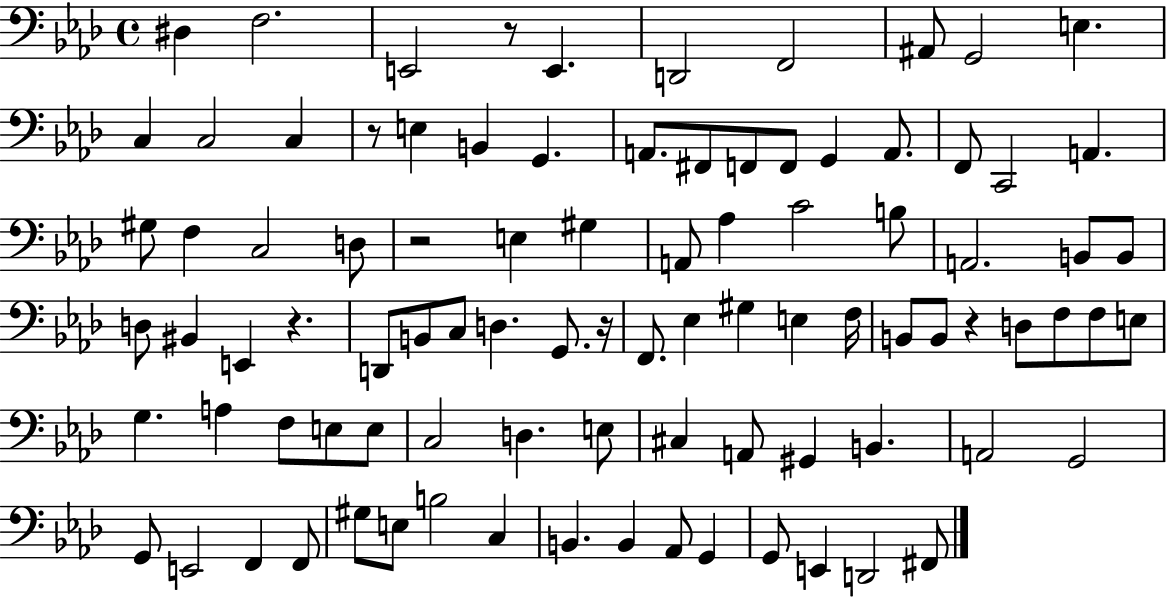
X:1
T:
M:C
L:1/8
K:Ab clef=bass
^D,2 F,6 | =E,,4 z =E,,3 | =D,,4 F,,4 | ^A,, G,,4 =E,3 |
C,2 C,4 C,2 | z =E,2 =B,,2 G,,3 | =A,,3/2 ^F,, =F,, =F,, G,,2 =A,,3/2 | F,, C,,4 =A,,3 |
^G, F,2 C,4 =D, | z4 =E,2 ^G,2 | =A,, _A,2 C4 =B, | =A,,6 =B,, =B,, |
=D, ^B,,2 =E,,2 z3 | =D,, =B,, C, =D,3 G,,3/2 z/2 | F,,3/2 E,2 ^G,2 =E,2 F,/2 | =B,, =B,, z2 =D, F, F, =E, |
G,3 =A,2 F, =E, =E, | C,4 =D,3 =E, | ^C,2 =A,, ^G,,2 =B,,3 | =A,,4 G,,4 |
G,, =E,,4 F,,2 F,, | ^G, =E, =B,4 C,2 | =B,,3 =B,,2 A,, G,,2 | G,, =E,,2 =D,,4 ^F,, |]